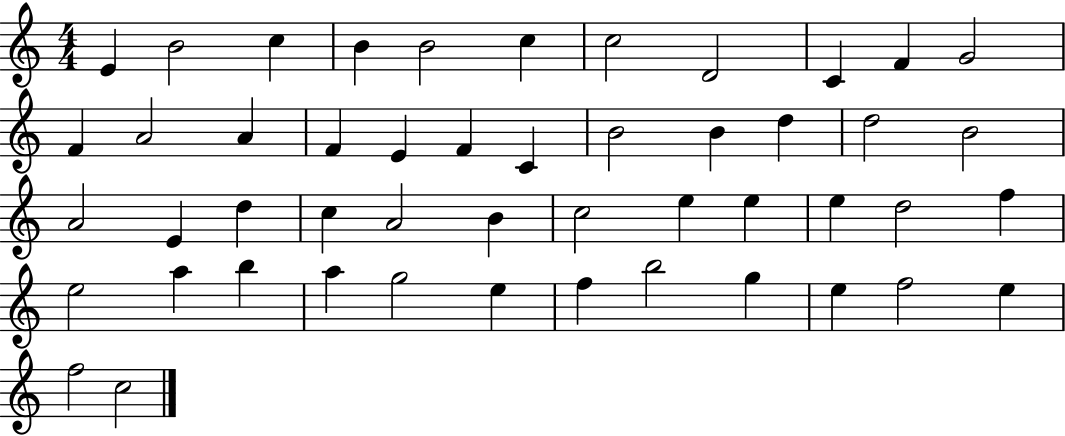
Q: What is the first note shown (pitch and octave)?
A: E4